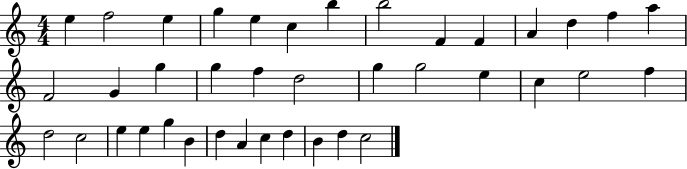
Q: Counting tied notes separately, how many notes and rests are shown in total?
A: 39